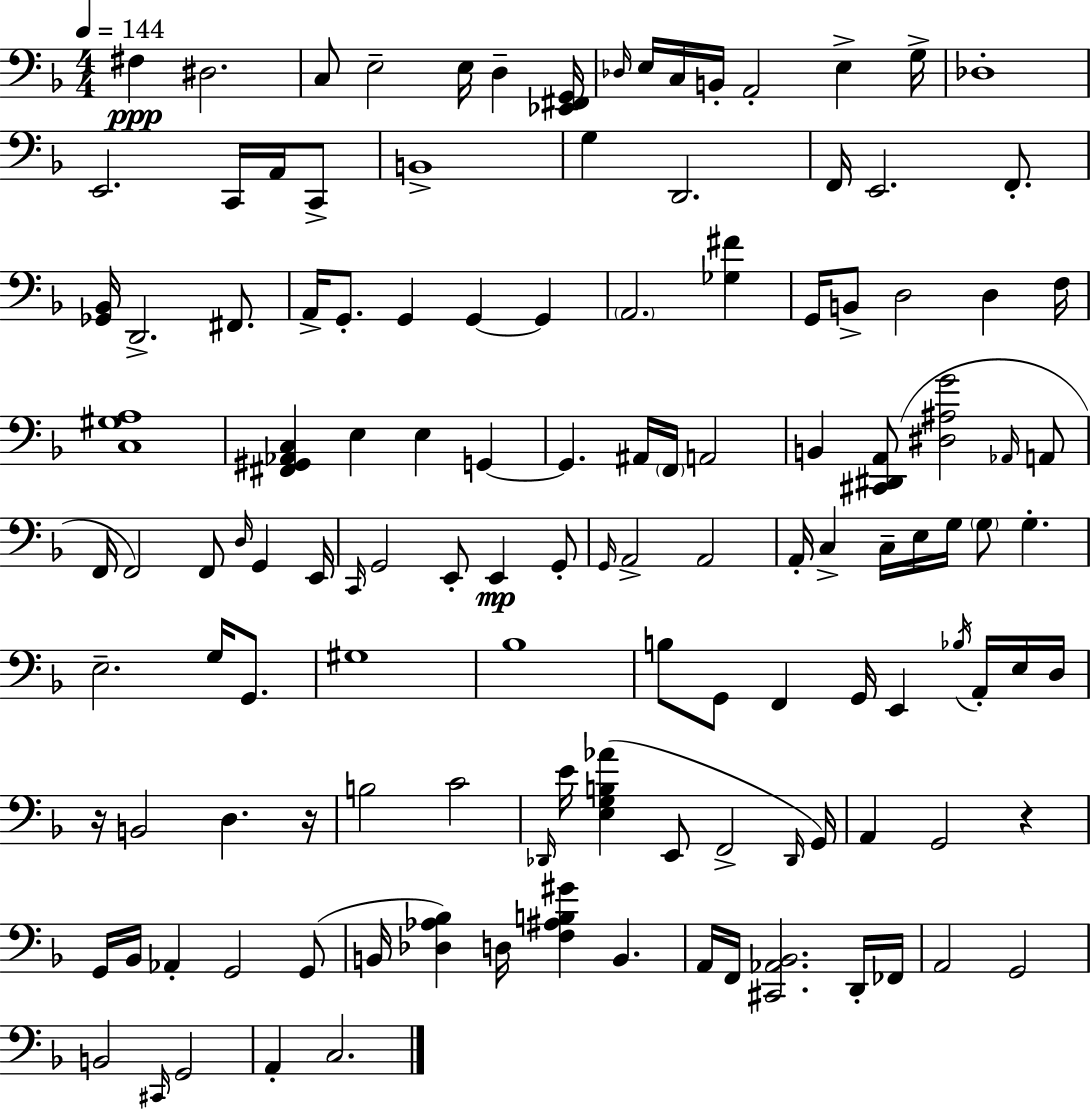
{
  \clef bass
  \numericTimeSignature
  \time 4/4
  \key f \major
  \tempo 4 = 144
  fis4\ppp dis2. | c8 e2-- e16 d4-- <ees, fis, g,>16 | \grace { des16 } e16 c16 b,16-. a,2-. e4-> g16-> | des1-. | \break e,2. c,16 a,16 c,8-> | b,1-> | g4 d,2. | f,16 e,2. f,8.-. | \break <ges, bes,>16 d,2.-> fis,8. | a,16-> g,8.-. g,4 g,4~ g,4 | \parenthesize a,2. <ges fis'>4 | g,16 b,8-> d2 d4 f16 | \break <c gis a>1 | <fis, gis, aes, c>4 e4 e4 g,4~ | g,4. ais,16 \parenthesize f,16 a,2 | b,4 <cis, dis, a,>8( <dis ais g'>2 \grace { aes,16 } a,8 | \break f,16 f,2) f,8 \grace { d16 } g,4 e,16 | \grace { c,16 } g,2 e,8-. e,4\mp g,8-. | \grace { g,16 } a,2-> a,2 | a,16-. c4-> c16-- e16 g16 \parenthesize g8 g4.-. | \break e2.-- g16 g,8. | gis1 | bes1 | b8 g,8 f,4 g,16 e,4 \acciaccatura { bes16 } a,16-. e16 d16 | \break r16 b,2 d4. r16 | b2 c'2 | \grace { des,16 } e'16 <e g b aes'>4( e,8 f,2-> \grace { des,16 } g,16) | a,4 g,2 r4 | \break g,16 bes,16 aes,4-. g,2 g,8( | b,16 <des aes bes>4) d16 <f ais b gis'>4 b,4. | a,16 f,16 <cis, aes, bes,>2. d,16-. fes,16 | a,2 g,2 | \break b,2 \grace { cis,16 } g,2 | a,4-. c2. | \bar "|."
}